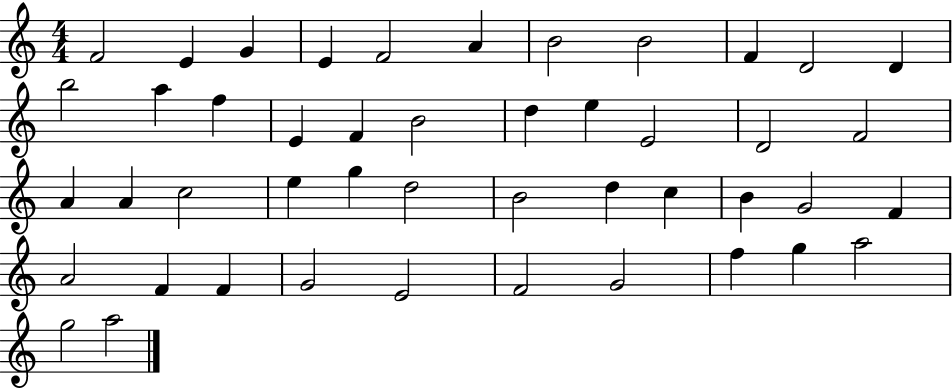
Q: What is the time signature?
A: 4/4